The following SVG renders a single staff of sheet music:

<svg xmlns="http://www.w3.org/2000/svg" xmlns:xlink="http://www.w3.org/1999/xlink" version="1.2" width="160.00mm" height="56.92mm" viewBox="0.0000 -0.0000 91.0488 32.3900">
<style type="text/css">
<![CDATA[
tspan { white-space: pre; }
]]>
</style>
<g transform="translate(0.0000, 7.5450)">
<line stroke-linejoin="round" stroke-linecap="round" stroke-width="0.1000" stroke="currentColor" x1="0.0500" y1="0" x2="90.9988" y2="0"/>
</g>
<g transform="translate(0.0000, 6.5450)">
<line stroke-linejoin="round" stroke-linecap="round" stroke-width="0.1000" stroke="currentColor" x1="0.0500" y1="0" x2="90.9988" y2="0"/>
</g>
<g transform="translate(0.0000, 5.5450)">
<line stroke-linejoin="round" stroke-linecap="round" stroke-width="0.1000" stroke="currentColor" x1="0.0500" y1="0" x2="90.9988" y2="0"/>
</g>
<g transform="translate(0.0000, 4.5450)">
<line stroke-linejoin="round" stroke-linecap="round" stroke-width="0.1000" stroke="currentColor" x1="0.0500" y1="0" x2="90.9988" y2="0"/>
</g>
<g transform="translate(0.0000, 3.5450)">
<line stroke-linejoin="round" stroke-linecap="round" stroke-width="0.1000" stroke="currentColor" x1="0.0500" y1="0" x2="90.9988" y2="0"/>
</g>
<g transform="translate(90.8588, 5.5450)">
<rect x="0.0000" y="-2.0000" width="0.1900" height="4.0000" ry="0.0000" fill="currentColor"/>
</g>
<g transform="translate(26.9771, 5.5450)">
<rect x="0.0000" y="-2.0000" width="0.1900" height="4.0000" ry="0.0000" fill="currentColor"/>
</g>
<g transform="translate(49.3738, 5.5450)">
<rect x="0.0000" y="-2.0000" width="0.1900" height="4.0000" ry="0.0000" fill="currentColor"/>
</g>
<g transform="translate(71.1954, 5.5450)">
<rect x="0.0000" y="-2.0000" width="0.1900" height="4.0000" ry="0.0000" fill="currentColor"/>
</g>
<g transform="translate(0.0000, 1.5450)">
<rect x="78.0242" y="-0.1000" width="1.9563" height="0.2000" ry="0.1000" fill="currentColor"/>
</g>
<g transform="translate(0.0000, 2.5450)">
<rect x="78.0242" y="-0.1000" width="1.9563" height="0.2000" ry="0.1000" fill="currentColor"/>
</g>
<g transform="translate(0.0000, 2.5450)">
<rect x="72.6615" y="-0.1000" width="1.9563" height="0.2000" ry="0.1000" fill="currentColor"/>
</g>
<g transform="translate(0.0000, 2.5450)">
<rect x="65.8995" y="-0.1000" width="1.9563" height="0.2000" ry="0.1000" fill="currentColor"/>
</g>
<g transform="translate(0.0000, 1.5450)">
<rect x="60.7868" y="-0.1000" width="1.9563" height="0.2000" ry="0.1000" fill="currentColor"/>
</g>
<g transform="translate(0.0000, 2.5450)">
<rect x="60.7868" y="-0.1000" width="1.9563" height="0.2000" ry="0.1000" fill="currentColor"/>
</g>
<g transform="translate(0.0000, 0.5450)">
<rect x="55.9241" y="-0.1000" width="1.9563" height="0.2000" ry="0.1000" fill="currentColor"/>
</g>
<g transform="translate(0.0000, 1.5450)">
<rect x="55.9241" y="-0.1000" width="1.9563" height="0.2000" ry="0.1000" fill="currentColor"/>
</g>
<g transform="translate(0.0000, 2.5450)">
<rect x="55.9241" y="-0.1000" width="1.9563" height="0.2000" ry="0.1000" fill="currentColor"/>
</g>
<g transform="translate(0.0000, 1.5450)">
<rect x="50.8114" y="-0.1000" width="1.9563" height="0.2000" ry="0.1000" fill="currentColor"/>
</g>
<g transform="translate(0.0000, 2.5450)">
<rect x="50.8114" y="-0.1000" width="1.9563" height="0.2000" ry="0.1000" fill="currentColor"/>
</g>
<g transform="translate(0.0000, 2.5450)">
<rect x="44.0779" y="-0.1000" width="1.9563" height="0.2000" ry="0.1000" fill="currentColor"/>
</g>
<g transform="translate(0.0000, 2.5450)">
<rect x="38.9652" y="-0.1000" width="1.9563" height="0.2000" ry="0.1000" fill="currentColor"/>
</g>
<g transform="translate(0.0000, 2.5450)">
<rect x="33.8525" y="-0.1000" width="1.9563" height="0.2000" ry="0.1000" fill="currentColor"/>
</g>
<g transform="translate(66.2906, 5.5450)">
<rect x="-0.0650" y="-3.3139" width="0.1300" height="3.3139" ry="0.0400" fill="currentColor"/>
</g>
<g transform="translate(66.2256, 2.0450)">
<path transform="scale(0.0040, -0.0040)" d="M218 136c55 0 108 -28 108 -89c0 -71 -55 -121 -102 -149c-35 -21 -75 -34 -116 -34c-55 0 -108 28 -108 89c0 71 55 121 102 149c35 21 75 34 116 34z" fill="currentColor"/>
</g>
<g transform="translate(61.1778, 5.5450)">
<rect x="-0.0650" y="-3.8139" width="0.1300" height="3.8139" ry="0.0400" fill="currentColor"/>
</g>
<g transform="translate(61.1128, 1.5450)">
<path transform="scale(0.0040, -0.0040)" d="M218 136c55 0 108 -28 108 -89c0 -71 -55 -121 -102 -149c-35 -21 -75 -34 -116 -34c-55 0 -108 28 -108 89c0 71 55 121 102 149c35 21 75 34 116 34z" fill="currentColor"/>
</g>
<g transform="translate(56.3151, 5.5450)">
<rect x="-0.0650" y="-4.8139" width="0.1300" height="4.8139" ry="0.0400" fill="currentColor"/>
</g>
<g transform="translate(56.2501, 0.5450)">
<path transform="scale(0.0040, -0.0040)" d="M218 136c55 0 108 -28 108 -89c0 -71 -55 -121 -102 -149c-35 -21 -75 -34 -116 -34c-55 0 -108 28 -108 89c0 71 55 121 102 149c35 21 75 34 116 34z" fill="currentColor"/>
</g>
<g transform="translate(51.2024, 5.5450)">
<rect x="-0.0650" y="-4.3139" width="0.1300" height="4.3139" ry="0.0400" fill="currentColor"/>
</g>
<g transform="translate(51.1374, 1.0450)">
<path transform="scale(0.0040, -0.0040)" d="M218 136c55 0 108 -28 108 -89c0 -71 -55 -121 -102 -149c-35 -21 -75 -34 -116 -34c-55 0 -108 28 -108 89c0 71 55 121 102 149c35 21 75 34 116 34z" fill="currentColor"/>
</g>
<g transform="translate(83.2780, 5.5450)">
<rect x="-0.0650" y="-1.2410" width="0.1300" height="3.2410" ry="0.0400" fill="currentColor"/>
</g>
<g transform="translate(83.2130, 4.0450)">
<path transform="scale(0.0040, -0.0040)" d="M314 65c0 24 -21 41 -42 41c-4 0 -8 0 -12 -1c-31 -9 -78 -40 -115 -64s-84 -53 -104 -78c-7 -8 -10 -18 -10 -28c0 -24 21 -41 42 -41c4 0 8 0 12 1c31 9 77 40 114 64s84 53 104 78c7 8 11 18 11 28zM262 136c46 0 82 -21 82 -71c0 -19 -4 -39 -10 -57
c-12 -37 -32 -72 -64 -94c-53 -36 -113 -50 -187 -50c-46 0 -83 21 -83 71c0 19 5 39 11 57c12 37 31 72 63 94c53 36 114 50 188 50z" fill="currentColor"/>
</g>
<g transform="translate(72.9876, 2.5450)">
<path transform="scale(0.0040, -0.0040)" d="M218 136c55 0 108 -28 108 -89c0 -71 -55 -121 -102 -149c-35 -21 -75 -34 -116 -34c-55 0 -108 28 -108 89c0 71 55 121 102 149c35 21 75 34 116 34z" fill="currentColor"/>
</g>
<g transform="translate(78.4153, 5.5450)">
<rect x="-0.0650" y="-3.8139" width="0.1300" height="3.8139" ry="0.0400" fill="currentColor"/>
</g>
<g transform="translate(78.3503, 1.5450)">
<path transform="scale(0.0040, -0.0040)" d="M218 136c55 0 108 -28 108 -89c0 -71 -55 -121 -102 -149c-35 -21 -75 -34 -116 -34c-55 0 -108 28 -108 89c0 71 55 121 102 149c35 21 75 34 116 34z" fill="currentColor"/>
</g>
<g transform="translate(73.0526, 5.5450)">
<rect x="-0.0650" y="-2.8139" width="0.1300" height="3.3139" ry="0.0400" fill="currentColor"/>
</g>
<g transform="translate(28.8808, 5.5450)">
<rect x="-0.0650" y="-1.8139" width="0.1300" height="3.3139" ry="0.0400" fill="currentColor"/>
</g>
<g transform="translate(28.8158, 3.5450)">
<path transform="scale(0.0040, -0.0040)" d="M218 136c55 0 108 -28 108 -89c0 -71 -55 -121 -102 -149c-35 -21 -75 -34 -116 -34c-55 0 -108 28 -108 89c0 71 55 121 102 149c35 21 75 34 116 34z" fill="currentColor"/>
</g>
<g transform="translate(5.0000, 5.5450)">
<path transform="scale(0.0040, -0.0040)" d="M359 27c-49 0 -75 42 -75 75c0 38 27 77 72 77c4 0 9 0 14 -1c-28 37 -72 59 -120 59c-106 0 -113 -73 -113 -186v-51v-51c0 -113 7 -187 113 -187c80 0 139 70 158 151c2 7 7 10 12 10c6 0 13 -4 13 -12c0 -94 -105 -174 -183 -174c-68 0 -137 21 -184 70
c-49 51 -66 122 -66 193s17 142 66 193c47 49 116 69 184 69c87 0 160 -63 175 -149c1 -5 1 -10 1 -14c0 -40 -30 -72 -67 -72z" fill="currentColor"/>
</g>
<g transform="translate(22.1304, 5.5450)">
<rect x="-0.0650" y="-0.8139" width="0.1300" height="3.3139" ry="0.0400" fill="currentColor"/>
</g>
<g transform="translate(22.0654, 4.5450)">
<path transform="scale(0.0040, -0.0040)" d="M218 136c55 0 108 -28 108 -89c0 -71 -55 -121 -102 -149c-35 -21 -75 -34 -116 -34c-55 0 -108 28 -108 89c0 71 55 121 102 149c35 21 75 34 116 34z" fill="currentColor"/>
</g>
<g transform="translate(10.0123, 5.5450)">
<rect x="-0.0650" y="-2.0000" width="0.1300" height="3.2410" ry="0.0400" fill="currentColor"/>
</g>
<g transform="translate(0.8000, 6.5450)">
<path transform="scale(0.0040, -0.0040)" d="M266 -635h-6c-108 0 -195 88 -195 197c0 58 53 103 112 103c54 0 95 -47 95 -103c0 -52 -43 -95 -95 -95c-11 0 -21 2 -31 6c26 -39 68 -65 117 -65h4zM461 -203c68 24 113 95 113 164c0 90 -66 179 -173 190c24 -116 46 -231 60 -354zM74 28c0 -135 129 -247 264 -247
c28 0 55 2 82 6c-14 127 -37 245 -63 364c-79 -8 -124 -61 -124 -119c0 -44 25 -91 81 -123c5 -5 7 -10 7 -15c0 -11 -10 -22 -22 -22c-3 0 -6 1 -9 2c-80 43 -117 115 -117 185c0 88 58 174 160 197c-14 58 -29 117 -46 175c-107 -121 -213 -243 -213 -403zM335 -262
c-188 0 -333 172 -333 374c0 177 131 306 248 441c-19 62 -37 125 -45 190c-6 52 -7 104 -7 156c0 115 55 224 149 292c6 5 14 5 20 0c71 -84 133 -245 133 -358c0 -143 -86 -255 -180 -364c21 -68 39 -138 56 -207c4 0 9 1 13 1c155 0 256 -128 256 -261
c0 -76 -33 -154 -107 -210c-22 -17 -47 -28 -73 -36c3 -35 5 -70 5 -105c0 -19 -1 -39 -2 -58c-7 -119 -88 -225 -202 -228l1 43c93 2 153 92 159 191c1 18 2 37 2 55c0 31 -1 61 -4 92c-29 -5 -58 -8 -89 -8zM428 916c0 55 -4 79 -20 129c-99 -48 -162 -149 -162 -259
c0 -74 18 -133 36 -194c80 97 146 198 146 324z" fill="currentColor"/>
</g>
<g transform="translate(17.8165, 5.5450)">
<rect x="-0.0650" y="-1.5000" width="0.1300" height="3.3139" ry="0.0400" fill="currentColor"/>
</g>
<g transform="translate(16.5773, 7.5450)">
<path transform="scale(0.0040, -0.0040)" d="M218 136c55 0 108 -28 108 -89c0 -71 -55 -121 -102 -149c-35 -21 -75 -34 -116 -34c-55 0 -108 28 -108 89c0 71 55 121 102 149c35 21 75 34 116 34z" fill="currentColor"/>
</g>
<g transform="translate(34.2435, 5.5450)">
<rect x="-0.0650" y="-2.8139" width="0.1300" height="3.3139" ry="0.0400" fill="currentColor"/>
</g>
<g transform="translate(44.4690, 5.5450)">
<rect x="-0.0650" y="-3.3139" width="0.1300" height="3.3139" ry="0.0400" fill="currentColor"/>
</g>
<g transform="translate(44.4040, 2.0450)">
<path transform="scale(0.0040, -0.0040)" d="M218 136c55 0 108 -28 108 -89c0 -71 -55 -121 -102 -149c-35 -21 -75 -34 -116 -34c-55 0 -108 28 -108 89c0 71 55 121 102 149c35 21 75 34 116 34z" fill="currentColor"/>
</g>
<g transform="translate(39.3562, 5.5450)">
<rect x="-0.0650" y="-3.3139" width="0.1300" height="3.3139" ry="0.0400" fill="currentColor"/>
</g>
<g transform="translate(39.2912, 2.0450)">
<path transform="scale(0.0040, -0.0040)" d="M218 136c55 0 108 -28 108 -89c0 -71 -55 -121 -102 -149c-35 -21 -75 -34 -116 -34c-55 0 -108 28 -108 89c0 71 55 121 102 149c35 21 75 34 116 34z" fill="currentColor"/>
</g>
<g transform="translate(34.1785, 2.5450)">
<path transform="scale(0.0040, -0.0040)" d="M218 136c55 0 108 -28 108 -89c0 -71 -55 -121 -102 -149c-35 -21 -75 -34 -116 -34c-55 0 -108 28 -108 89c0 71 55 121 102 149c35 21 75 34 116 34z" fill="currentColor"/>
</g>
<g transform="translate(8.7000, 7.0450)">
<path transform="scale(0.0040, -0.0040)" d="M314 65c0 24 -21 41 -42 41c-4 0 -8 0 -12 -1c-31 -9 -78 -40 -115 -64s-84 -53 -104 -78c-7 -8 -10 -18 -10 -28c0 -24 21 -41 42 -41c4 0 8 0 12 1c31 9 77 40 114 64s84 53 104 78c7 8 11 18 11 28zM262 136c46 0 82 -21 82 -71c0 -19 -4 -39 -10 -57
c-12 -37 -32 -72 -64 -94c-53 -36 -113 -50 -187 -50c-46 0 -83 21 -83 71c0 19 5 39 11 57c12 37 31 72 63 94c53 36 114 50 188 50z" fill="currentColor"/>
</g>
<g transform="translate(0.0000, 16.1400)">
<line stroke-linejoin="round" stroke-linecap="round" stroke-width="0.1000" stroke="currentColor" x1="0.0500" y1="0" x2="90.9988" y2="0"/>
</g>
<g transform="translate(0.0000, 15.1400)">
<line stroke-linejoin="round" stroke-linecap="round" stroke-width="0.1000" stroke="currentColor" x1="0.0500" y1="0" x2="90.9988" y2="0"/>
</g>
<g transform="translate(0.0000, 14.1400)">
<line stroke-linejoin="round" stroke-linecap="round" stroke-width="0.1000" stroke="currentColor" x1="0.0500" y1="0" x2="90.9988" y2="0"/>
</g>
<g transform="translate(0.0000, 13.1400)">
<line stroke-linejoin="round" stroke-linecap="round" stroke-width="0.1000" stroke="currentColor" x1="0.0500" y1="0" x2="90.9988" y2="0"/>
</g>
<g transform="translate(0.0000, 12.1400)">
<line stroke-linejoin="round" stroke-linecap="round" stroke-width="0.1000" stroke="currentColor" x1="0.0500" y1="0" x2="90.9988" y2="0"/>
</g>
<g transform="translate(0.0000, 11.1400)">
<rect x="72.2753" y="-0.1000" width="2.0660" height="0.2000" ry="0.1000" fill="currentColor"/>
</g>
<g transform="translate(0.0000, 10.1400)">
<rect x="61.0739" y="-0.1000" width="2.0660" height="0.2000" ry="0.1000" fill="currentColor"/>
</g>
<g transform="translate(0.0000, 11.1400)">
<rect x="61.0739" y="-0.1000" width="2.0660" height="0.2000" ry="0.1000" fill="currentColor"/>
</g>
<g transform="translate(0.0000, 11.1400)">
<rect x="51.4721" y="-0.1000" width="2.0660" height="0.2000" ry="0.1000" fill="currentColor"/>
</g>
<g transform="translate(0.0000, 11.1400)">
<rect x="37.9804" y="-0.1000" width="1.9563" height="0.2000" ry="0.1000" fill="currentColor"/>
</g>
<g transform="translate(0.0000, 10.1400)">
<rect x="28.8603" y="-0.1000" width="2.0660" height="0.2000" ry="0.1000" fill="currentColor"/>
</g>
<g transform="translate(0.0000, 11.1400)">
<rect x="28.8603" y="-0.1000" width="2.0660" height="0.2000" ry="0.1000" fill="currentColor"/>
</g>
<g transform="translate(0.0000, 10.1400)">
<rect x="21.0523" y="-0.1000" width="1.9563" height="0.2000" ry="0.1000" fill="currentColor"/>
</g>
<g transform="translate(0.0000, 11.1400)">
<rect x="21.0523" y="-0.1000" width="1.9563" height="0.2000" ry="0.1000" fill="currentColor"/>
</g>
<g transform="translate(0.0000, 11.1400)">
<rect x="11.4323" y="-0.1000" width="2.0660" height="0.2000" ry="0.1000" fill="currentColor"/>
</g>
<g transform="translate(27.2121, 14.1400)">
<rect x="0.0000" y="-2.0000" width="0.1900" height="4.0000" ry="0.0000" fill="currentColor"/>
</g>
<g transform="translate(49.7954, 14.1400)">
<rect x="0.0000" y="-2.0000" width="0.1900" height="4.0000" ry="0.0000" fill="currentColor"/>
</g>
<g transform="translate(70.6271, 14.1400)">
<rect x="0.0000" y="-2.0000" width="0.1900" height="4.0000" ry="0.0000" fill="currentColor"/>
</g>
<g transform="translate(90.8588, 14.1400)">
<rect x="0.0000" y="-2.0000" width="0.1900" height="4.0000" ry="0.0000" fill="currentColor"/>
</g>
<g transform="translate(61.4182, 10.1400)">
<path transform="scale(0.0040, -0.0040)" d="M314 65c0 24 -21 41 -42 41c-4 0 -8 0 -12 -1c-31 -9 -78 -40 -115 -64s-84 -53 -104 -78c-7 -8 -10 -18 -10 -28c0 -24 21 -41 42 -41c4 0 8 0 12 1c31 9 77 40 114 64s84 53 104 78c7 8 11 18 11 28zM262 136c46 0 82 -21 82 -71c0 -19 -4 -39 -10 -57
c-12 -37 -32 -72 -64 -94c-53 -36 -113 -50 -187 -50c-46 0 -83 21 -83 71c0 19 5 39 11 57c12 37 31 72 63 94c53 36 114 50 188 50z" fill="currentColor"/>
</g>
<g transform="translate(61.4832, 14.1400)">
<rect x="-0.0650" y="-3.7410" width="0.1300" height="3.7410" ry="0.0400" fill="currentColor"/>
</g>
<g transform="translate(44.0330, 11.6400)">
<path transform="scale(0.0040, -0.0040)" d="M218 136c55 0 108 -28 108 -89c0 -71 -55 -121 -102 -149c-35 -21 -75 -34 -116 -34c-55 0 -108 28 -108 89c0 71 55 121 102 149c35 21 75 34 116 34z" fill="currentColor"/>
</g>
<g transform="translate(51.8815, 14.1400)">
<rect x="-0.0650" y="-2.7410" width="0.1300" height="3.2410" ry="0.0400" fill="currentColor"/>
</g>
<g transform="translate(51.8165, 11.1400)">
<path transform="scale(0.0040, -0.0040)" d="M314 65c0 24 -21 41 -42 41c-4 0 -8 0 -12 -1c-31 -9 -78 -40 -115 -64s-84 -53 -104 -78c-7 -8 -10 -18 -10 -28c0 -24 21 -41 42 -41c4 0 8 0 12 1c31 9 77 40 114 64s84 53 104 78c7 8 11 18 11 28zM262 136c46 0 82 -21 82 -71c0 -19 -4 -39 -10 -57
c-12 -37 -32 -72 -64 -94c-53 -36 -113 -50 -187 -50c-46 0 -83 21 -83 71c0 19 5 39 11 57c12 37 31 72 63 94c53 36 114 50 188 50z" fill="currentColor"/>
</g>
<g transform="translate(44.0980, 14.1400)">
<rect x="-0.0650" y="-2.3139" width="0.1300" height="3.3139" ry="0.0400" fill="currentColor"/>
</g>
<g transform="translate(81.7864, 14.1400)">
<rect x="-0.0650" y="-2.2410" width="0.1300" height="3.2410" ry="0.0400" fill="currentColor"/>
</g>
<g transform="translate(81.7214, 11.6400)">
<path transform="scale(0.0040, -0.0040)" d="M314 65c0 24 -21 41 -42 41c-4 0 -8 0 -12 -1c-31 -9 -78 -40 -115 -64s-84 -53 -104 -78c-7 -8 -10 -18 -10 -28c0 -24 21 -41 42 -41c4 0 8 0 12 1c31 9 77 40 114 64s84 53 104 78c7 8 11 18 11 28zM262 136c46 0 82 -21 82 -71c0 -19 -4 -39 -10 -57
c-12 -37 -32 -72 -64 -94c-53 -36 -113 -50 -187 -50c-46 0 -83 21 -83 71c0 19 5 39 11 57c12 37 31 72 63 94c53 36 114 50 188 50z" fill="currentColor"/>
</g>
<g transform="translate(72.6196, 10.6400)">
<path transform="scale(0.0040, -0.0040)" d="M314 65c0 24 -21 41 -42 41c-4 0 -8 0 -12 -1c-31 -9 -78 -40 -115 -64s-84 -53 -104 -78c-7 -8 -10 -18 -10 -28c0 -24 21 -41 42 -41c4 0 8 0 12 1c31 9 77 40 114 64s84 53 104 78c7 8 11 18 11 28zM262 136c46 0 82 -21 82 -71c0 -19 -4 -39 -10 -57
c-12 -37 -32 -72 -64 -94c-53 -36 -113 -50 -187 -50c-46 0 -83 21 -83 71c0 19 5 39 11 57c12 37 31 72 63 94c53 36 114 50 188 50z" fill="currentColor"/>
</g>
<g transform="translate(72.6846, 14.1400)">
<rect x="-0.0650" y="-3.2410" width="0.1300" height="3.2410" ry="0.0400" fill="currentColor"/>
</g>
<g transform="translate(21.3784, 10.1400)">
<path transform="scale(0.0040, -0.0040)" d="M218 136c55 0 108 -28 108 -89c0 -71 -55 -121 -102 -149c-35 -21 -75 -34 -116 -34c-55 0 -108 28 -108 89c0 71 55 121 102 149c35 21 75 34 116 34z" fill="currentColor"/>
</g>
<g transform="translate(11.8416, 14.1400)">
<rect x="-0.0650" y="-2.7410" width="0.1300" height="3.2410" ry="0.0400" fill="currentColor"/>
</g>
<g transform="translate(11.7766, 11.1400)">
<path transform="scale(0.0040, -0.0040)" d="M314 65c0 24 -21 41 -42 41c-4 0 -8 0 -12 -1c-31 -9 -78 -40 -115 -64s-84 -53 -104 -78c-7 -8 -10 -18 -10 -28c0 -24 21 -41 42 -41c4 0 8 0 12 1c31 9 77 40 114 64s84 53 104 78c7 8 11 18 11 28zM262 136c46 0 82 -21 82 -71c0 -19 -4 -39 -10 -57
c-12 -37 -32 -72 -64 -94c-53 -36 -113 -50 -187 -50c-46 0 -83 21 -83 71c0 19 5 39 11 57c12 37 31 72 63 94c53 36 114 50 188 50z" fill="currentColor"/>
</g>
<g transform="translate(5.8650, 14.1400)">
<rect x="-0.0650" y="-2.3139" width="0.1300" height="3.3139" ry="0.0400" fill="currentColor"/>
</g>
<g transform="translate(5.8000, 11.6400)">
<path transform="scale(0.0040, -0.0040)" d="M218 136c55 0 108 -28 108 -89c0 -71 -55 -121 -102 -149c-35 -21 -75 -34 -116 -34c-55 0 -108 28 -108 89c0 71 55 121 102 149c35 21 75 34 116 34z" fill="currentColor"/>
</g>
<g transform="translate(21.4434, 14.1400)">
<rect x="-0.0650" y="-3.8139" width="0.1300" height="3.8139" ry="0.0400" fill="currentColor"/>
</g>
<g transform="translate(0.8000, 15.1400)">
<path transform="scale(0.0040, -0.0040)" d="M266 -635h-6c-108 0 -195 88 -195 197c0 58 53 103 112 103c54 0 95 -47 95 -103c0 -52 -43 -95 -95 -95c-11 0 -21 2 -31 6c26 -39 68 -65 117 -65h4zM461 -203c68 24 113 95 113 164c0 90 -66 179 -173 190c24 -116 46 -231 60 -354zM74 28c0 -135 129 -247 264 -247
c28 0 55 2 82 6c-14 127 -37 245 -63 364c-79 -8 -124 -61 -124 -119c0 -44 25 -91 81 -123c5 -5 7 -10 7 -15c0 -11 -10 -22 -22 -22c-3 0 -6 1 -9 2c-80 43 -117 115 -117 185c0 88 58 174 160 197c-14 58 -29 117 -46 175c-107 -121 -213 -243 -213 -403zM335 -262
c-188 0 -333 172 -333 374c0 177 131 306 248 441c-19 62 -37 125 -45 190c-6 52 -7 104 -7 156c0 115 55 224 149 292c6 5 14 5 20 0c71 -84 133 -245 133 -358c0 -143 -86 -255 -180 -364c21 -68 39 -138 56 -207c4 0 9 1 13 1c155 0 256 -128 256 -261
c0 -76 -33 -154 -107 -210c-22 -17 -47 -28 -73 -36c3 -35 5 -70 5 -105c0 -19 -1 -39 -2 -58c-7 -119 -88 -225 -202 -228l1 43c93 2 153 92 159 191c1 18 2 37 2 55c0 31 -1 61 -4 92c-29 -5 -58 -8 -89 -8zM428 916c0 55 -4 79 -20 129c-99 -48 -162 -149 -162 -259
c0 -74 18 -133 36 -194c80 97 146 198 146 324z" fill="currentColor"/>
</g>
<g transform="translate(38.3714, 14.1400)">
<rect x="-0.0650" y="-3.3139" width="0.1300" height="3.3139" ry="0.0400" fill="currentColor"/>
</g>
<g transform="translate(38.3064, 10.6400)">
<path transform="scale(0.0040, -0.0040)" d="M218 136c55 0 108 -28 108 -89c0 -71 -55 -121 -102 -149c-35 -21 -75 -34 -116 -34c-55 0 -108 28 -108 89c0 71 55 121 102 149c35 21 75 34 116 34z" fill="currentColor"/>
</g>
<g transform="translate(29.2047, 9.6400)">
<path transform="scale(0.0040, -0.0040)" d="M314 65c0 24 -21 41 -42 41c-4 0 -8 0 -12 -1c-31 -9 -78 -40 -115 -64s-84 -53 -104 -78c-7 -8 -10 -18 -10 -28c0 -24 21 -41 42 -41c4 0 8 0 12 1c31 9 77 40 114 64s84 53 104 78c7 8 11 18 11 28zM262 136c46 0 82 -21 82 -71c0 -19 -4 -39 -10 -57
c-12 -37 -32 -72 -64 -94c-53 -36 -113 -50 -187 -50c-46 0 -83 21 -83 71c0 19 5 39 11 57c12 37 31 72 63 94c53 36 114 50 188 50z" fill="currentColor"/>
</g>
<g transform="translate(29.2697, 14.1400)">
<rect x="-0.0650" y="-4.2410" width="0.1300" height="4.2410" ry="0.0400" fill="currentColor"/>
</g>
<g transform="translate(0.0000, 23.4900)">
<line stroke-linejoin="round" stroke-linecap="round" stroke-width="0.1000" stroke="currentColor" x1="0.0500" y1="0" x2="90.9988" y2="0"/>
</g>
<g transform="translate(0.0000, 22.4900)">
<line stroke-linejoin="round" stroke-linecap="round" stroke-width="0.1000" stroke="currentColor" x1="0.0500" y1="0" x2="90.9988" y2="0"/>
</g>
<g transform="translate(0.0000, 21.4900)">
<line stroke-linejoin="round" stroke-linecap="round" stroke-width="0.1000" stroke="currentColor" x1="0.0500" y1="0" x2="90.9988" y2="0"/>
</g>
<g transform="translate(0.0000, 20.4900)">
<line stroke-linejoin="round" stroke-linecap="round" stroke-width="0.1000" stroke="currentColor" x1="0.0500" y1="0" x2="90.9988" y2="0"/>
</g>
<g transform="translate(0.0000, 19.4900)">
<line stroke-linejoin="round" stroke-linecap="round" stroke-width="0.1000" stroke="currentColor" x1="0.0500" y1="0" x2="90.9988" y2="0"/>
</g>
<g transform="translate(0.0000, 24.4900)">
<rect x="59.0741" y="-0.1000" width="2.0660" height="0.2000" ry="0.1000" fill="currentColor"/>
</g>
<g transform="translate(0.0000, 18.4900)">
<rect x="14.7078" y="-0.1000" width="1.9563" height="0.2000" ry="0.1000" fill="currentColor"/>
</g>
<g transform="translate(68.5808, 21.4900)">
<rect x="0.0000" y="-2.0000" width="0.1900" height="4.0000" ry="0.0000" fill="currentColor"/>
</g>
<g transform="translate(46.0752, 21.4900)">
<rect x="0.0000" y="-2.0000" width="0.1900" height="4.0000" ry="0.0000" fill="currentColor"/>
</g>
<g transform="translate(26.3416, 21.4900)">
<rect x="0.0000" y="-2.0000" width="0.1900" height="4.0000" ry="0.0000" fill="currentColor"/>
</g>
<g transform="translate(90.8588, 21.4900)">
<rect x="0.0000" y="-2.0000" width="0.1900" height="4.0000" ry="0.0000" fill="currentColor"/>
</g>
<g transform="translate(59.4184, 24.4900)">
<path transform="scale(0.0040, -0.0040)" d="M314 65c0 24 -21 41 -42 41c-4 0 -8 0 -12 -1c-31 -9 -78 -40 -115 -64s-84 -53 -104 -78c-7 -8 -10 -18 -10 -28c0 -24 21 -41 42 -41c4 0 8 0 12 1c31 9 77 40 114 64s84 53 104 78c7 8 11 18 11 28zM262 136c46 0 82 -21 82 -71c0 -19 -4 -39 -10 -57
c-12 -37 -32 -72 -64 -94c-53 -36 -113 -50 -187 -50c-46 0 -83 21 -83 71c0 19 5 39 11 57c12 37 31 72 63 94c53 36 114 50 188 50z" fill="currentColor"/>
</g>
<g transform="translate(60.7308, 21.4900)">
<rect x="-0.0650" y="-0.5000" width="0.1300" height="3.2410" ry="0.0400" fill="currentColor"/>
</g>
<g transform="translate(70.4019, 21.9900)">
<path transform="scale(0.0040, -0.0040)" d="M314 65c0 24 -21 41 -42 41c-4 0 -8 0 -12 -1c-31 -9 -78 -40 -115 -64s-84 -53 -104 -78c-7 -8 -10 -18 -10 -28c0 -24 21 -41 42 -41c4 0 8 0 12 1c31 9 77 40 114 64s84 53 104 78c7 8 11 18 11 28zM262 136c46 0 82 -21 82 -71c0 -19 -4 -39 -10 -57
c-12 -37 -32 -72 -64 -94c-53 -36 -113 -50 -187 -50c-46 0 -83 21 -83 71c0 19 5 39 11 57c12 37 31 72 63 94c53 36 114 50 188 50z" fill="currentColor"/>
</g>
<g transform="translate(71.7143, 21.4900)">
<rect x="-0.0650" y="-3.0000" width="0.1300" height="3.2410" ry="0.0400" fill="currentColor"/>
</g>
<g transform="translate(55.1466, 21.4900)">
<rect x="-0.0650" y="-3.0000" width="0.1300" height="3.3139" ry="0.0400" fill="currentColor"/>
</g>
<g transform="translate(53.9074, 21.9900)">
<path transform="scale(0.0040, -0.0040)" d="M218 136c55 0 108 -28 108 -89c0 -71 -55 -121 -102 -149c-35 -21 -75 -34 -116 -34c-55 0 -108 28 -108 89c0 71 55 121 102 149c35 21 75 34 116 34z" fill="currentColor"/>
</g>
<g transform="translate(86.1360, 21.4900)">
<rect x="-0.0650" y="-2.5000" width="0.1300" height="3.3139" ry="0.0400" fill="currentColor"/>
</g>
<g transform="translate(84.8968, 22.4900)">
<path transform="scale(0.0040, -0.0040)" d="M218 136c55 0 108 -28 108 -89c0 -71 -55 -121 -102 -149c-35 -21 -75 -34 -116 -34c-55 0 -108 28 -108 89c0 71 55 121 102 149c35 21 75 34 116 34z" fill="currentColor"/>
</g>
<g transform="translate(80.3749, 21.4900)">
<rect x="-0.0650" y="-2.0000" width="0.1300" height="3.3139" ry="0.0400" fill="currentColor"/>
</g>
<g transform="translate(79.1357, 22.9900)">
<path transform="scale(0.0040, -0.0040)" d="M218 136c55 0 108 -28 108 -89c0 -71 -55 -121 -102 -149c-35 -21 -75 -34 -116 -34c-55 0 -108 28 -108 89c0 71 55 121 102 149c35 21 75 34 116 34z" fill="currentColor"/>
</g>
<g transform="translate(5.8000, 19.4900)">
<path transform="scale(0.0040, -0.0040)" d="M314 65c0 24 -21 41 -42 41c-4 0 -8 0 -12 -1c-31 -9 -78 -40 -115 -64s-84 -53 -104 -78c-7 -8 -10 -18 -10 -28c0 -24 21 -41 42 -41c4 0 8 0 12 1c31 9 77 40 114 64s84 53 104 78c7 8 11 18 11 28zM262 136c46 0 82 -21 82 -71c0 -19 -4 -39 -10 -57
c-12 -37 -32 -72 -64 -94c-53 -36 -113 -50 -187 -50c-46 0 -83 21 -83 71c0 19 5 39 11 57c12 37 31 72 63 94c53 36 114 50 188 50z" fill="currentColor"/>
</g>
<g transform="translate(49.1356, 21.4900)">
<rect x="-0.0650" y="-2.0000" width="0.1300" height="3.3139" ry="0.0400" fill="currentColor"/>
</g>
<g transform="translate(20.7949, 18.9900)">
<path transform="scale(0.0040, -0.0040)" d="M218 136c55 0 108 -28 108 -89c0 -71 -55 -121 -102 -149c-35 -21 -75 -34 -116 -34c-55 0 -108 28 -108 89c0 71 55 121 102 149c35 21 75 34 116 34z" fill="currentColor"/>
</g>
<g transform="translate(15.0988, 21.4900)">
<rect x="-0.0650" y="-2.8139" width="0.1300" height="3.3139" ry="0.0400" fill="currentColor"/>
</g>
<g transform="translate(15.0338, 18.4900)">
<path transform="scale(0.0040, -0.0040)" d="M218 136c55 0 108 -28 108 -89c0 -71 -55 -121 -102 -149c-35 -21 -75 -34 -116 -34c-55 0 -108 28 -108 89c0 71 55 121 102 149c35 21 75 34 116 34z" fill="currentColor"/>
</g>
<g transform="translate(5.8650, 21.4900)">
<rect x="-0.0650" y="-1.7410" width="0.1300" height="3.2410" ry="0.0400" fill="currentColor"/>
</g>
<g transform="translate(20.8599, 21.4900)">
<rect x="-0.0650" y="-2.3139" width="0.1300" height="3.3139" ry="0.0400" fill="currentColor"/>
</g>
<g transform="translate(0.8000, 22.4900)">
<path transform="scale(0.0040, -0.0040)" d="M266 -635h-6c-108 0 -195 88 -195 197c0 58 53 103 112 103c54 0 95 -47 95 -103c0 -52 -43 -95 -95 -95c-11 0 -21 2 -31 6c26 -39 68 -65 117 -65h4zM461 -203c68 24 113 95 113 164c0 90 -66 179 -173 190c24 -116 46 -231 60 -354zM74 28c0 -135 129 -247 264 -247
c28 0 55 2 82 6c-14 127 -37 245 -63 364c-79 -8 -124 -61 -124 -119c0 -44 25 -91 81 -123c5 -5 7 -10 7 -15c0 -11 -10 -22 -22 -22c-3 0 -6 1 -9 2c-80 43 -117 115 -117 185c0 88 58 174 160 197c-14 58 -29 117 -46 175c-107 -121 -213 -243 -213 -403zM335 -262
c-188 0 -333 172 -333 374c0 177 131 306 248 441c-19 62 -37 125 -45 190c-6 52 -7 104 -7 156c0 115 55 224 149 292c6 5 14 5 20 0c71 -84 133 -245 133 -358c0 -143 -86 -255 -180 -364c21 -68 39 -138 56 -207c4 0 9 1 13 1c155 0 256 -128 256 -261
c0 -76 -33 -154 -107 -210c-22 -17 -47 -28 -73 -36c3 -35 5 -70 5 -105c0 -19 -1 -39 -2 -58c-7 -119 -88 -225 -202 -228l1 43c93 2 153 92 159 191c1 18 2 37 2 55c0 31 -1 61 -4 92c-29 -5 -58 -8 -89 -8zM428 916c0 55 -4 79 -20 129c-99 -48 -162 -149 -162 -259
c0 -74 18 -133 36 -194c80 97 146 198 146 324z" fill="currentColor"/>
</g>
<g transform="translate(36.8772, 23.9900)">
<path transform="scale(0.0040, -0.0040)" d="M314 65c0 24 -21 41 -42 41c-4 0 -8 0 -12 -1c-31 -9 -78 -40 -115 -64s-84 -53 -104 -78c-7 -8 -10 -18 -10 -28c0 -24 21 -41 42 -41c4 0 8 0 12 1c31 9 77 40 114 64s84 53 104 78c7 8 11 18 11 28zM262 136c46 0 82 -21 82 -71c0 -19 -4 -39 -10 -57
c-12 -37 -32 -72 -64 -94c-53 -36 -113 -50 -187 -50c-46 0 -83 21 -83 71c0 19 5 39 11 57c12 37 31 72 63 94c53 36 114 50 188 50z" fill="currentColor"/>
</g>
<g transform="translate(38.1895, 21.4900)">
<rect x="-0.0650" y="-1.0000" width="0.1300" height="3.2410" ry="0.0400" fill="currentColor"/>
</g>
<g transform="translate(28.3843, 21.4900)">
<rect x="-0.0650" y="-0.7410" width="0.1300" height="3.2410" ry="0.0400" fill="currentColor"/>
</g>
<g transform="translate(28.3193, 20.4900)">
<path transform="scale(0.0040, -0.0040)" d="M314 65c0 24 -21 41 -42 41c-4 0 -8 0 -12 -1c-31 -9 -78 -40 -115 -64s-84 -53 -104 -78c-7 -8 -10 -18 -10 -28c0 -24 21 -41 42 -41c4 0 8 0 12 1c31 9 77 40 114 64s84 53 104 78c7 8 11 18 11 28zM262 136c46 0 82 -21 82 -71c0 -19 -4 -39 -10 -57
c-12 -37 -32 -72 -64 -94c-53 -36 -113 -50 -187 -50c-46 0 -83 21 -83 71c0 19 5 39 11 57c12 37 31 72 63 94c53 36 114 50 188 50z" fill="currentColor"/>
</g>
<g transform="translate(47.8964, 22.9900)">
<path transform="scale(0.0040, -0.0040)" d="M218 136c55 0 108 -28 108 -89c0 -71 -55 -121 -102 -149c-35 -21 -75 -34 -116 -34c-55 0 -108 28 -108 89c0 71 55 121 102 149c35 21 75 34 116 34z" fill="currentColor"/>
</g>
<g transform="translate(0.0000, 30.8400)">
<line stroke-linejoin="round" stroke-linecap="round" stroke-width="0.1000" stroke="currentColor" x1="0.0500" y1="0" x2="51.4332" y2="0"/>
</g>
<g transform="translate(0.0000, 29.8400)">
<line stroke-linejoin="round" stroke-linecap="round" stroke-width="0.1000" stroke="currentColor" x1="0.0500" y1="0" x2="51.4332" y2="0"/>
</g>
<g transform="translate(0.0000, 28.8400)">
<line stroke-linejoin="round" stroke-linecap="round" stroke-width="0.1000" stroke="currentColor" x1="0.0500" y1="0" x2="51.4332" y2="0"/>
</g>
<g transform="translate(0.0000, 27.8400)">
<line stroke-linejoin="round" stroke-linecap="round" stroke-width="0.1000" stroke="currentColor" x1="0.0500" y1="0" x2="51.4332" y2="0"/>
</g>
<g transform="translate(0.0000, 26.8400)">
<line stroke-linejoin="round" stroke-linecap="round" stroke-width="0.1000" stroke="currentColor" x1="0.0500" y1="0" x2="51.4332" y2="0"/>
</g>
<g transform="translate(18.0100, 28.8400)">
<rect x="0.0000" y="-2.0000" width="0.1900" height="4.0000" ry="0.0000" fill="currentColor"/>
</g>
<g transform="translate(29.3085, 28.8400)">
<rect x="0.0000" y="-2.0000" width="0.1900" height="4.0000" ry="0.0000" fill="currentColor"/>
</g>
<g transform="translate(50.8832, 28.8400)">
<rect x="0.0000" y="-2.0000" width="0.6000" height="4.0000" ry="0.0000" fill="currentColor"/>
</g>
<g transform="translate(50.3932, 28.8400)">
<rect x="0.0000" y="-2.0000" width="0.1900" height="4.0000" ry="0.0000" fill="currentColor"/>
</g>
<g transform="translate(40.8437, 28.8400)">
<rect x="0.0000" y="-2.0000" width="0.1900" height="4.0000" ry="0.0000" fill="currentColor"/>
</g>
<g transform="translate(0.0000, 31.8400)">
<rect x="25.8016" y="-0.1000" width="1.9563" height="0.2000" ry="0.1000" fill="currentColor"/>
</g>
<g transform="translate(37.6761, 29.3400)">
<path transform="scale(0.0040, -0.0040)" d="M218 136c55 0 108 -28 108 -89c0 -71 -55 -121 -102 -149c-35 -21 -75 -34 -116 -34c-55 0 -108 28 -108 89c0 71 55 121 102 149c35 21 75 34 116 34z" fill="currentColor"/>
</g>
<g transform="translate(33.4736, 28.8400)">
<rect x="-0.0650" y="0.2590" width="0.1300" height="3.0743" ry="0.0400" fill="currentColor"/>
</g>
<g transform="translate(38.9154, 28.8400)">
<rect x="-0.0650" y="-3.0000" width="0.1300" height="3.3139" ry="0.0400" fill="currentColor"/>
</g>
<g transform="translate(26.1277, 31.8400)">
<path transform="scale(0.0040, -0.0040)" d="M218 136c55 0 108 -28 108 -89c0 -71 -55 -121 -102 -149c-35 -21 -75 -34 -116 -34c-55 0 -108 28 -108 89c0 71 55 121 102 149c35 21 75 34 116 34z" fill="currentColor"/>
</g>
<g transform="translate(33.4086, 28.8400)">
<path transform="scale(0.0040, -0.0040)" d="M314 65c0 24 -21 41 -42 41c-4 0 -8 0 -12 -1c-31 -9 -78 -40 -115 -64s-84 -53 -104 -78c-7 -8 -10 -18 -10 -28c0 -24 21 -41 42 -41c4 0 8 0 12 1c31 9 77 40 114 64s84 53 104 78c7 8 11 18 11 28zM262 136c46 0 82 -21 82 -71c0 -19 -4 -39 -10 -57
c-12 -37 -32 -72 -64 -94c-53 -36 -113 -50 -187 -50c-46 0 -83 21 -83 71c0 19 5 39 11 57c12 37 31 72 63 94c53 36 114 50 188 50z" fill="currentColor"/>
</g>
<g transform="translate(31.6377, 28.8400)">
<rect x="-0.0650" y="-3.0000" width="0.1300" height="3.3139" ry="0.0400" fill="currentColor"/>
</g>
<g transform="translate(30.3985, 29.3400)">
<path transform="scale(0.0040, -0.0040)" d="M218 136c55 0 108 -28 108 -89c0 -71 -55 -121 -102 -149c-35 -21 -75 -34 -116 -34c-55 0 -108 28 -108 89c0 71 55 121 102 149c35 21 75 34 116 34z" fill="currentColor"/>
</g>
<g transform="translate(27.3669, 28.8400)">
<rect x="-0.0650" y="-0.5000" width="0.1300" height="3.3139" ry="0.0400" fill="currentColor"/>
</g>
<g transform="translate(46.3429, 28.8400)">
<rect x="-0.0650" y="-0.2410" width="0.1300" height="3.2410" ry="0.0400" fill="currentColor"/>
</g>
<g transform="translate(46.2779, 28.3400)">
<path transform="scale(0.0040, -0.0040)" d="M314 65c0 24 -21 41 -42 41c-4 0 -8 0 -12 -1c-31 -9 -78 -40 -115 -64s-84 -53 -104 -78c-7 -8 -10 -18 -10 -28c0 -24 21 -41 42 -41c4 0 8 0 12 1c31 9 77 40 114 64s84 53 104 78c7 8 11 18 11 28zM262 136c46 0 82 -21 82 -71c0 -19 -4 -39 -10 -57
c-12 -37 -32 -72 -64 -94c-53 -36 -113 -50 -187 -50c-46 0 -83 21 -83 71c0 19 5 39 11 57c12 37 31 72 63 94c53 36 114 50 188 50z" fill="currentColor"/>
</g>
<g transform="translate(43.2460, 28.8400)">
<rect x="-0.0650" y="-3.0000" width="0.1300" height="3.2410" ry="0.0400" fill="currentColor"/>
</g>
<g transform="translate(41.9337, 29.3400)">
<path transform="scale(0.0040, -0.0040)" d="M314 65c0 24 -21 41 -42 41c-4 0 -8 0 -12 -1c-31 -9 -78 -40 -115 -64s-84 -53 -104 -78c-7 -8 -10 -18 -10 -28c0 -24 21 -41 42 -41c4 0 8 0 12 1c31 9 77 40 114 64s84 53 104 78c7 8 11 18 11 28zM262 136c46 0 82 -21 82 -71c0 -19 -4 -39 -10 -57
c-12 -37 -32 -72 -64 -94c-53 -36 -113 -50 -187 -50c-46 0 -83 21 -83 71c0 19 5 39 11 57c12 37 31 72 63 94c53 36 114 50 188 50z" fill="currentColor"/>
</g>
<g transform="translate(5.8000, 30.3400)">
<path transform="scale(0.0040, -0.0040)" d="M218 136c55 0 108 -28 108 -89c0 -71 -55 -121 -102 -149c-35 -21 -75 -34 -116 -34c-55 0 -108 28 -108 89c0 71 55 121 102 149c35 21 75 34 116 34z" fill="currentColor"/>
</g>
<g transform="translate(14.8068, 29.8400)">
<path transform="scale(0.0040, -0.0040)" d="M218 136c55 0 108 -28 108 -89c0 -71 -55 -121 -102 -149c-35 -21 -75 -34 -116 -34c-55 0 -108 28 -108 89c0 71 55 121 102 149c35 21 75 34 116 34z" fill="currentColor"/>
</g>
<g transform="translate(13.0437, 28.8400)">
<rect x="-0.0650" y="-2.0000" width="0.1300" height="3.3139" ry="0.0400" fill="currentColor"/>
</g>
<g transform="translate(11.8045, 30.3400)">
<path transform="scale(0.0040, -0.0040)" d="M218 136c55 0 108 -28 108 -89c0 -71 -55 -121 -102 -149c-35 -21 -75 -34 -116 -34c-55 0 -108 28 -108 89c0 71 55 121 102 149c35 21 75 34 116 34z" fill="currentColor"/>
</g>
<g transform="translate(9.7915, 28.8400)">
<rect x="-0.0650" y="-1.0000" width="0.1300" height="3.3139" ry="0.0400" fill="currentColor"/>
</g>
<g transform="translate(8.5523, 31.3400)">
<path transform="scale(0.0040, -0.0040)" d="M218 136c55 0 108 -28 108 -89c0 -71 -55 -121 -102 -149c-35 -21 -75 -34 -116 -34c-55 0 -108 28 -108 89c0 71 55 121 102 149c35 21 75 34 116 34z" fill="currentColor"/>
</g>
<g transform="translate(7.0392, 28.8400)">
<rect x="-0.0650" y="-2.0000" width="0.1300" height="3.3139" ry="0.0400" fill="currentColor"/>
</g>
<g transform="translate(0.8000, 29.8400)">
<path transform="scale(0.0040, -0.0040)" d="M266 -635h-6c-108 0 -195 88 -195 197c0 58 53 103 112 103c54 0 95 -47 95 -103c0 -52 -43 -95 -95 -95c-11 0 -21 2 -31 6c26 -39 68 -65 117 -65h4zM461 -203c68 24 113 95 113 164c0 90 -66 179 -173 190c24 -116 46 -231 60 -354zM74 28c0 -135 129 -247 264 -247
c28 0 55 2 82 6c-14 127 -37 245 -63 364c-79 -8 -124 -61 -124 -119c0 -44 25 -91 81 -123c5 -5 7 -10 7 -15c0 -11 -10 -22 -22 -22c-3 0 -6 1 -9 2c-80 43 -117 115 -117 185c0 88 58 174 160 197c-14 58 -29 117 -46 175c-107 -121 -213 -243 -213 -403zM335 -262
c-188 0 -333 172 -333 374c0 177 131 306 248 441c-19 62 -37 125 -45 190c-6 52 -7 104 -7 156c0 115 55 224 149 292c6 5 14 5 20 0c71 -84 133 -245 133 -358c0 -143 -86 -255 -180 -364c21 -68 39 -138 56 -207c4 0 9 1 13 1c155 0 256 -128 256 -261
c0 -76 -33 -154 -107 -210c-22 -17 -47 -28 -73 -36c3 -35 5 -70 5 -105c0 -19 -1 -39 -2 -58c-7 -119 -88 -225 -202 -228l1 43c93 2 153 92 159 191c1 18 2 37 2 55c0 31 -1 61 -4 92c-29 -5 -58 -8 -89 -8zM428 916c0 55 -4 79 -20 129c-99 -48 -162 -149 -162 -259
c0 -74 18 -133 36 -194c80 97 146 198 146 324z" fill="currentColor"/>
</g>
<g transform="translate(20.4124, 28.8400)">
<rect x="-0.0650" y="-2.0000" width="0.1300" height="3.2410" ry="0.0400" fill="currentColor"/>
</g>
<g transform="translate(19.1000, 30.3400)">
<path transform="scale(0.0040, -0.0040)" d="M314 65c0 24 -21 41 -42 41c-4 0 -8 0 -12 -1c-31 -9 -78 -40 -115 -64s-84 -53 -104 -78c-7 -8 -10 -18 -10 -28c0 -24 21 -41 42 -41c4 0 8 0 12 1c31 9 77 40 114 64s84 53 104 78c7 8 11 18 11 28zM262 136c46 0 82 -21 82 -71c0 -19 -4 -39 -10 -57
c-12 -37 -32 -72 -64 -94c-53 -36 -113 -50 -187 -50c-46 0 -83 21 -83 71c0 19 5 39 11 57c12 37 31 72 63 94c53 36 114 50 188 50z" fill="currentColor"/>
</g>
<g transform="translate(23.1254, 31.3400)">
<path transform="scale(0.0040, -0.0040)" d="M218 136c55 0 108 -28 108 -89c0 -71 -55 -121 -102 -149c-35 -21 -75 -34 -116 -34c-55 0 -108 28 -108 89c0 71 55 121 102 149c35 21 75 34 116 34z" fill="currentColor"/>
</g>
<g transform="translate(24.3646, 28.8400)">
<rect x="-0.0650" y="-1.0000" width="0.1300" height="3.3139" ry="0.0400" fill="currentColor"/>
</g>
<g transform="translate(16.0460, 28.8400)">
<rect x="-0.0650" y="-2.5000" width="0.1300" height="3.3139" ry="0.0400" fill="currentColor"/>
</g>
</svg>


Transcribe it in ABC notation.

X:1
T:
M:C
L:1/8
K:C
F4 E2 d2 | f2 a2 b2 b2 | d'2 e'2 c'2 b2 | a2 c'2 e4 |
g2 a4 c'2 | d'4 b2 g2 | a4 c'4 | b4 g4 |
f4 a2 g2 | d4 D4 | F2 A2 C4 | A4 F2 G2 |
F2 D2 F2 G2 | F4 D2 C2 | A2 B4 A2 | A4 c4 |]